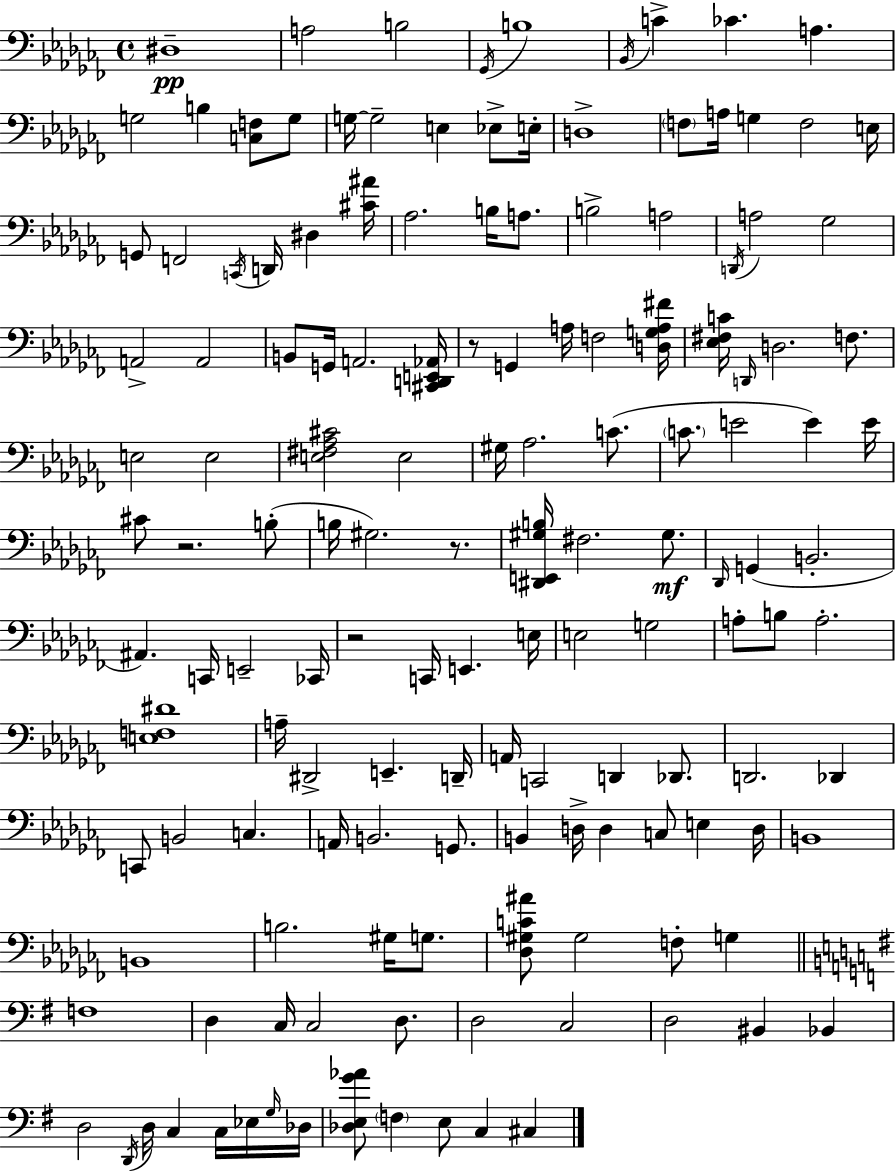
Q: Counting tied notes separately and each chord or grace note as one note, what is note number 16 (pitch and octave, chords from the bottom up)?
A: E3